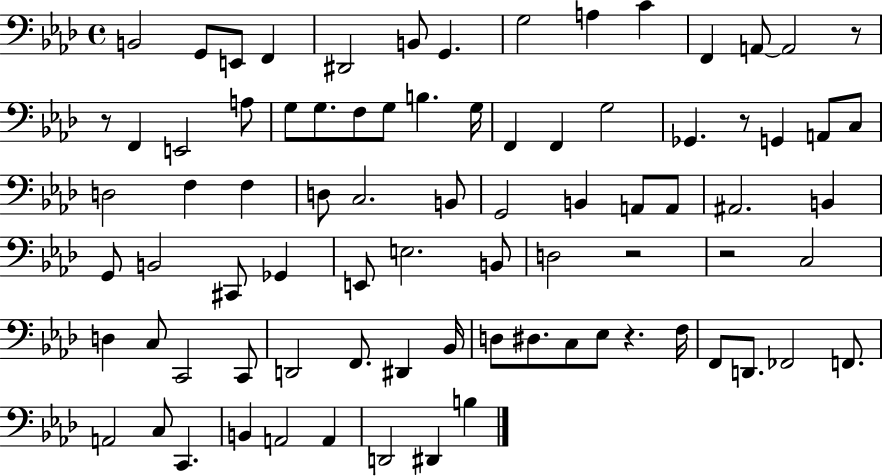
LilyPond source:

{
  \clef bass
  \time 4/4
  \defaultTimeSignature
  \key aes \major
  b,2 g,8 e,8 f,4 | dis,2 b,8 g,4. | g2 a4 c'4 | f,4 a,8~ a,2 r8 | \break r8 f,4 e,2 a8 | g8 g8. f8 g8 b4. g16 | f,4 f,4 g2 | ges,4. r8 g,4 a,8 c8 | \break d2 f4 f4 | d8 c2. b,8 | g,2 b,4 a,8 a,8 | ais,2. b,4 | \break g,8 b,2 cis,8 ges,4 | e,8 e2. b,8 | d2 r2 | r2 c2 | \break d4 c8 c,2 c,8 | d,2 f,8. dis,4 bes,16 | d8 dis8. c8 ees8 r4. f16 | f,8 d,8. fes,2 f,8. | \break a,2 c8 c,4. | b,4 a,2 a,4 | d,2 dis,4 b4 | \bar "|."
}